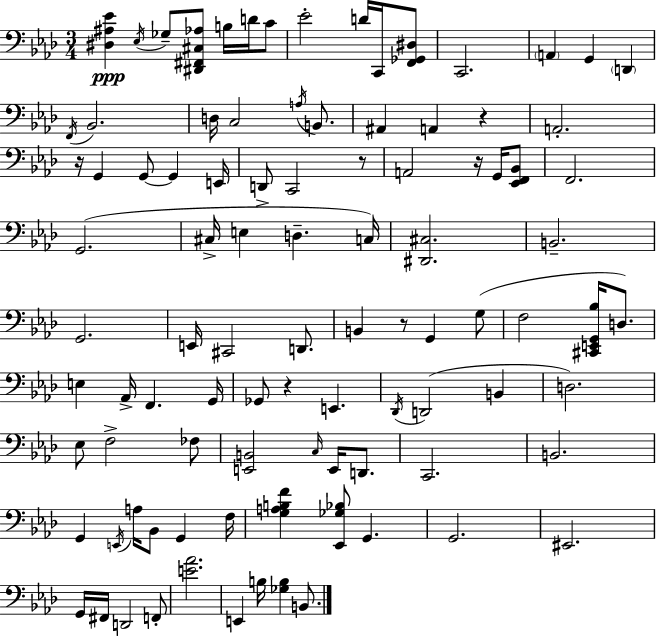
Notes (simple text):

[D#3,A#3,Eb4]/q {Eb3/s} Gb3/e [D#2,F#2,C#3,Ab3]/e B3/s D4/s C4/e Eb4/h D4/s C2/s [F2,Gb2,D#3]/e C2/h. A2/q G2/q D2/q {F2/s} Bb2/h. D3/s C3/h {A3/s} B2/e. A#2/q A2/q R/q A2/h. R/s G2/q G2/e G2/q E2/s D2/e C2/h R/e A2/h R/s G2/s [Eb2,F2,Bb2]/e F2/h. G2/h. C#3/s E3/q D3/q. C3/s [D#2,C#3]/h. B2/h. G2/h. E2/s C#2/h D2/e. B2/q R/e G2/q G3/e F3/h [C#2,E2,G2,Bb3]/s D3/e. E3/q Ab2/s F2/q. G2/s Gb2/e R/q E2/q. {Db2/s} D2/h B2/q D3/h. Eb3/e F3/h Fb3/e [E2,B2]/h {C3/s} E2/s D2/e. C2/h. B2/h. G2/q {E2/s} A3/s Bb2/e G2/q F3/s [G3,A3,B3,F4]/q [Eb2,Gb3,Bb3]/e G2/q. G2/h. E#2/h. G2/s F#2/s D2/h F2/e [E4,Ab4]/h. E2/q B3/s [Gb3,B3]/q B2/e.